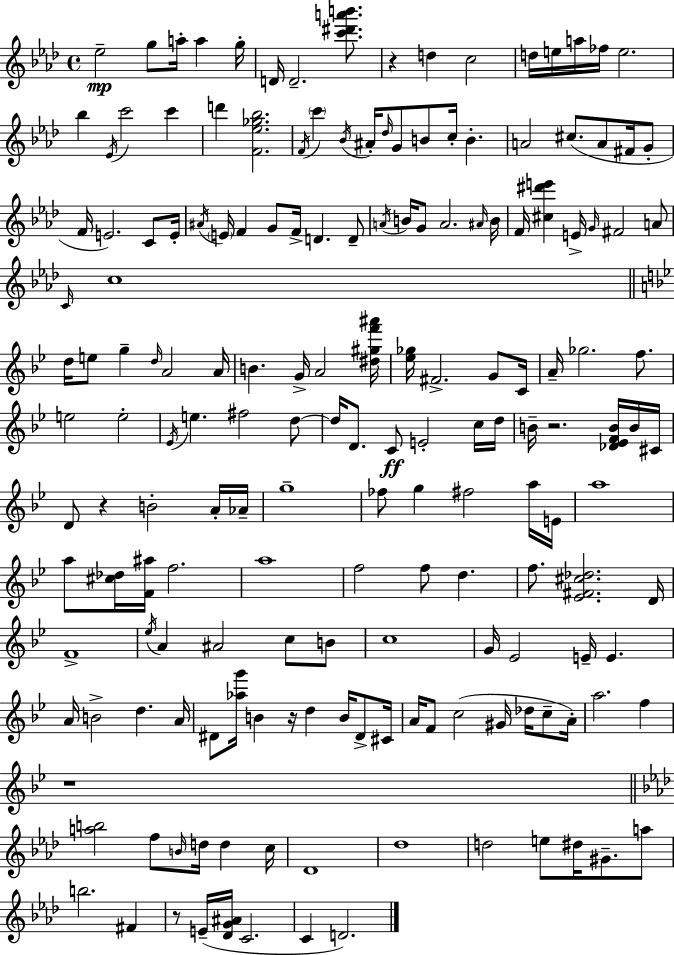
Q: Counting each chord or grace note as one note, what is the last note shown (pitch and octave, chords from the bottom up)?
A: D4